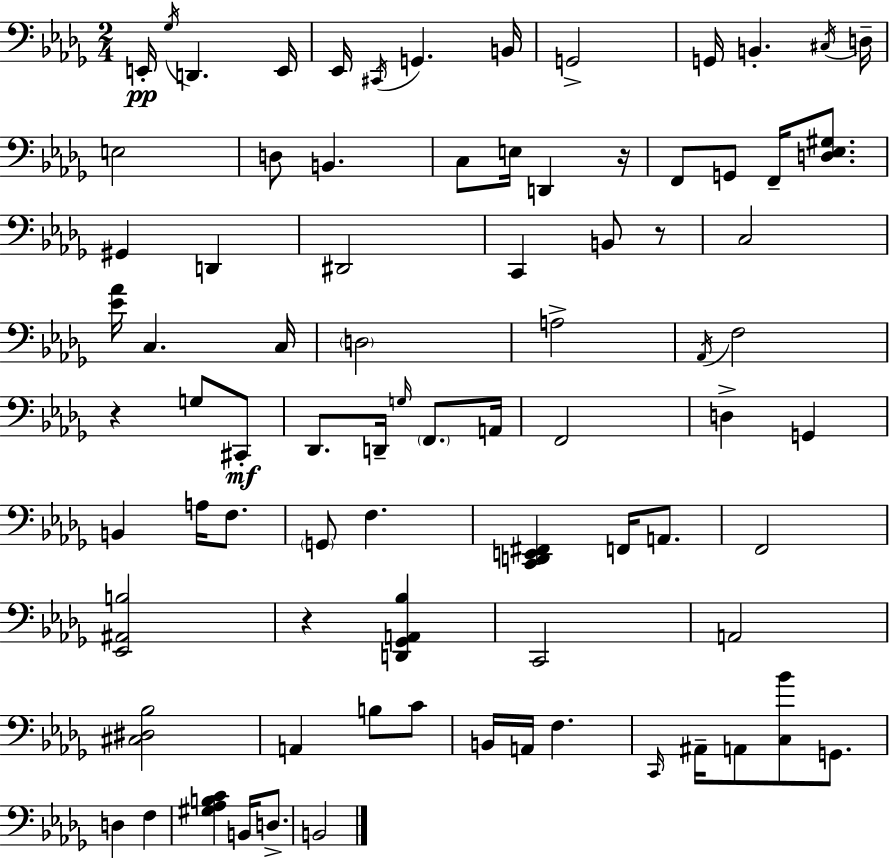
E2/s {Gb3/s} D2/q. E2/s Eb2/s {C#2/s} G2/q. B2/s G2/h G2/s B2/q. {C#3/s} D3/s E3/h D3/e B2/q. C3/e E3/s D2/q R/s F2/e G2/e F2/s [D3,Eb3,G#3]/e. G#2/q D2/q D#2/h C2/q B2/e R/e C3/h [Eb4,Ab4]/s C3/q. C3/s D3/h A3/h {Ab2/s} F3/h R/q G3/e C#2/e Db2/e. D2/s {G3/s} F2/e. A2/s F2/h D3/q G2/q B2/q A3/s F3/e. G2/e F3/q. [C2,D2,E2,F#2]/q F2/s A2/e. F2/h [Eb2,A#2,B3]/h R/q [D2,Gb2,A2,Bb3]/q C2/h A2/h [C#3,D#3,Bb3]/h A2/q B3/e C4/e B2/s A2/s F3/q. {C2/s} A#2/s A2/e [C3,Bb4]/e G2/e. D3/q F3/q [G#3,Ab3,B3,C4]/q B2/s D3/e. B2/h